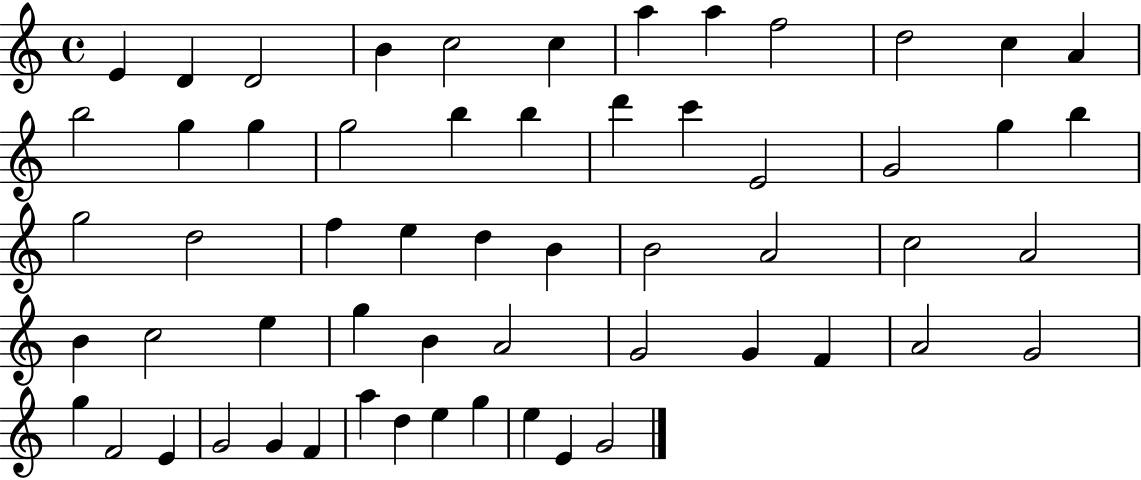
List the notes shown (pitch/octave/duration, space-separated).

E4/q D4/q D4/h B4/q C5/h C5/q A5/q A5/q F5/h D5/h C5/q A4/q B5/h G5/q G5/q G5/h B5/q B5/q D6/q C6/q E4/h G4/h G5/q B5/q G5/h D5/h F5/q E5/q D5/q B4/q B4/h A4/h C5/h A4/h B4/q C5/h E5/q G5/q B4/q A4/h G4/h G4/q F4/q A4/h G4/h G5/q F4/h E4/q G4/h G4/q F4/q A5/q D5/q E5/q G5/q E5/q E4/q G4/h